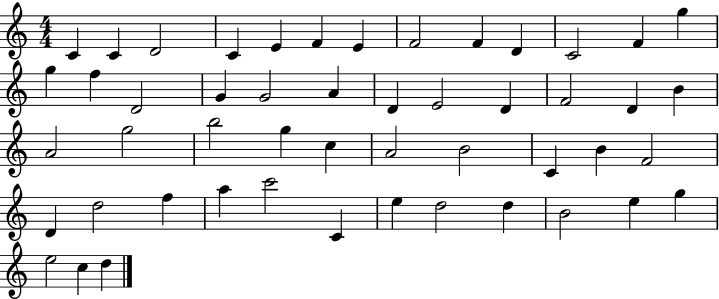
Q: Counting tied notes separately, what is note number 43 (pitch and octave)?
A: D5